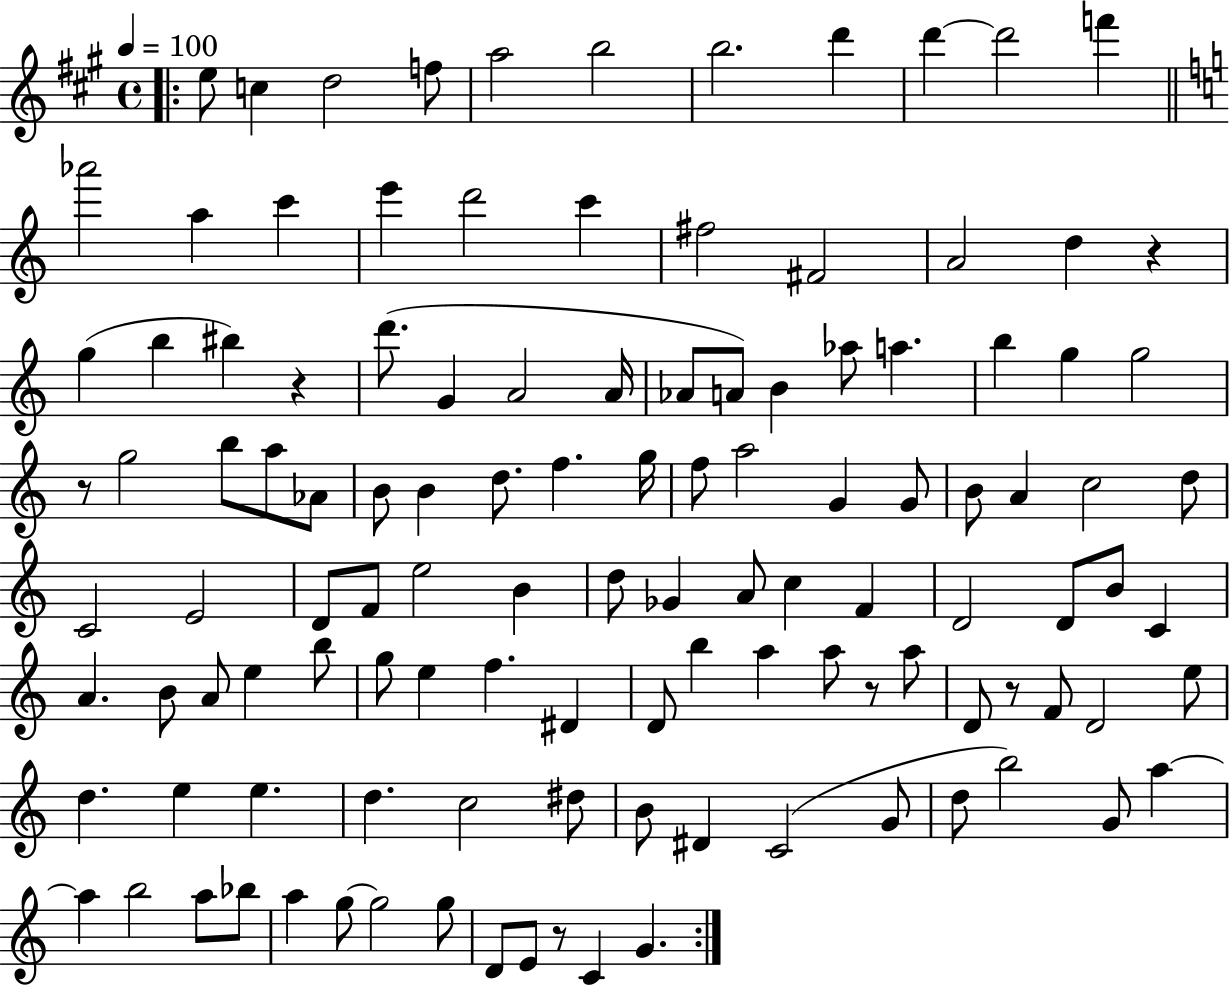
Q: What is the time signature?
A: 4/4